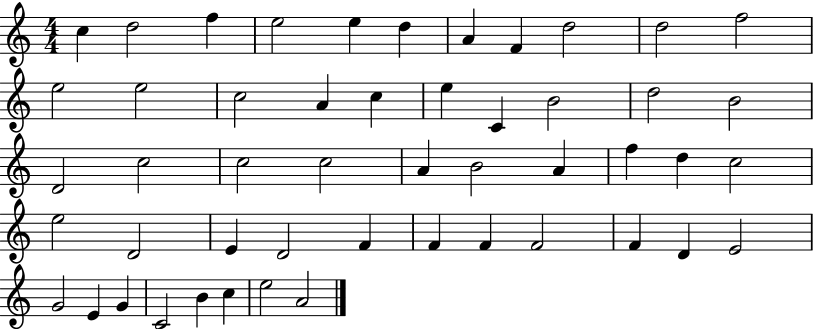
X:1
T:
M:4/4
L:1/8
K:C
c2 d4 f2 | e4 e2 d2 | A2 F2 d4 | d4 f4 |
e4 e4 | c4 A2 c2 | e2 C2 B4 | d4 B4 |
D4 c4 | c4 c4 | A2 B4 A2 | f2 d2 c4 |
e4 D4 | E2 D4 F2 | F2 F2 F4 | F2 D2 E4 |
G4 E2 G2 | C4 B2 c2 | e4 A4 |]